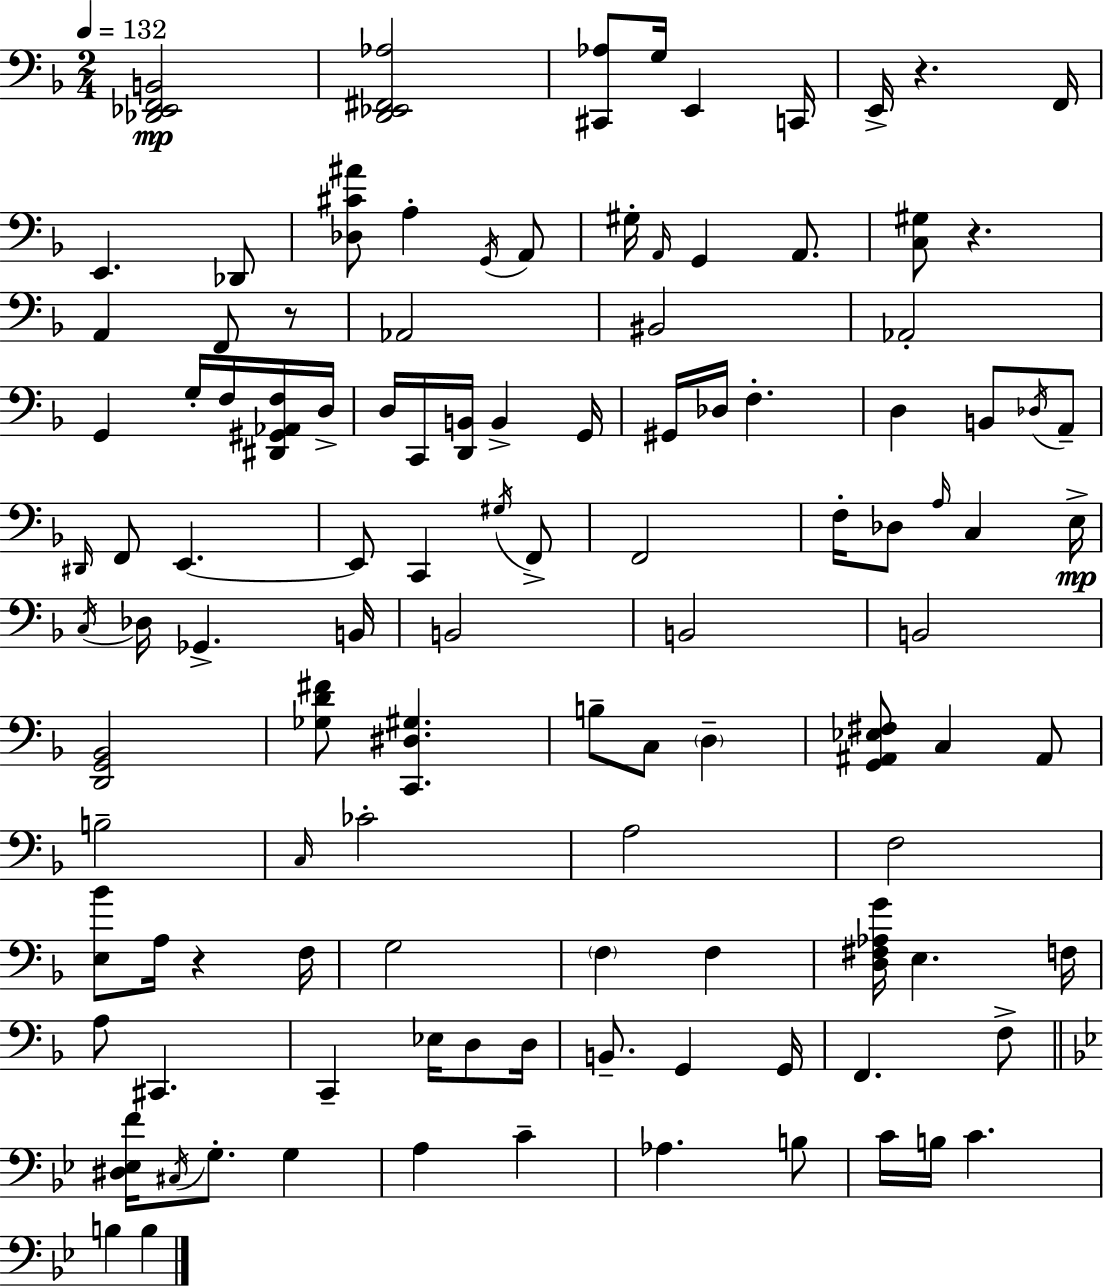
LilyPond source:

{
  \clef bass
  \numericTimeSignature
  \time 2/4
  \key f \major
  \tempo 4 = 132
  <des, ees, f, b,>2\mp | <d, ees, fis, aes>2 | <cis, aes>8 g16 e,4 c,16 | e,16-> r4. f,16 | \break e,4. des,8 | <des cis' ais'>8 a4-. \acciaccatura { g,16 } a,8 | gis16-. \grace { a,16 } g,4 a,8. | <c gis>8 r4. | \break a,4 f,8 r8 | aes,2 | bis,2 | aes,2-. | \break g,4 g16-. f16 <dis, gis, aes, f>16 d16-> | d16 c,16 <d, b,>16 b,4-> g,16 | gis,16 des16 f4.-. | d4 b,8 \acciaccatura { des16 } a,8-- | \break \grace { dis,16 } f,8 e,4.~ | e,8 c,4 \acciaccatura { gis16 } f,8-> | f,2 | f16-. des8 \grace { a16 } c4 e16->\mp | \break \acciaccatura { c16 } des16 ges,4.-> b,16 | b,2 | b,2 | b,2 | \break <d, g, bes,>2 | <ges d' fis'>8 <c, dis gis>4. | b8-- c8 \parenthesize d4-- | <g, ais, ees fis>8 c4 ais,8 | \break b2-- | \grace { c16 } ces'2-. | a2 | f2 | \break <e bes'>8 a16 r4 f16 | g2 | \parenthesize f4 f4 | <d fis aes g'>16 e4. f16 | \break a8 cis,4. | c,4-- ees16 d8 d16 | b,8.-- g,4 g,16 | f,4. f8-> | \break \bar "||" \break \key bes \major <dis ees f'>16 \acciaccatura { cis16 } g8.-. g4 | a4 c'4-- | aes4. b8 | c'16 b16 c'4. | \break b4 b4 | \bar "|."
}